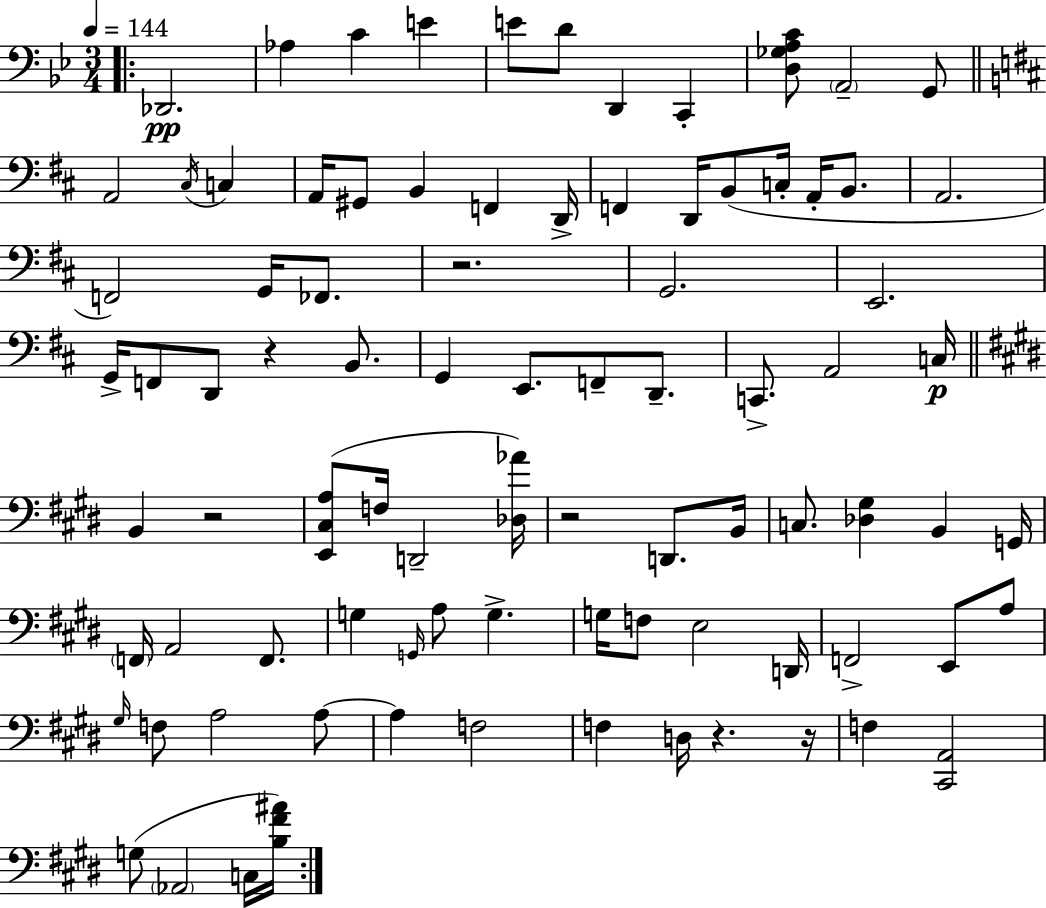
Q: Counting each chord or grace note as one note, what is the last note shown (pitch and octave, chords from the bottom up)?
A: [B3,F#4,A#4]